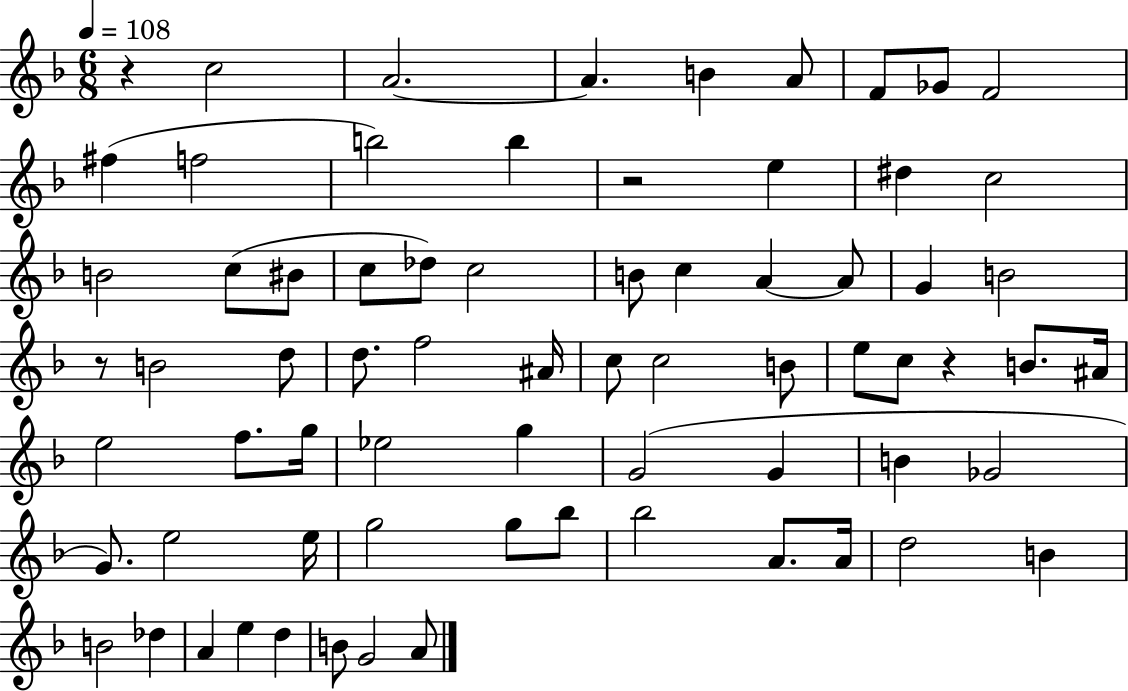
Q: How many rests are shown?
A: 4